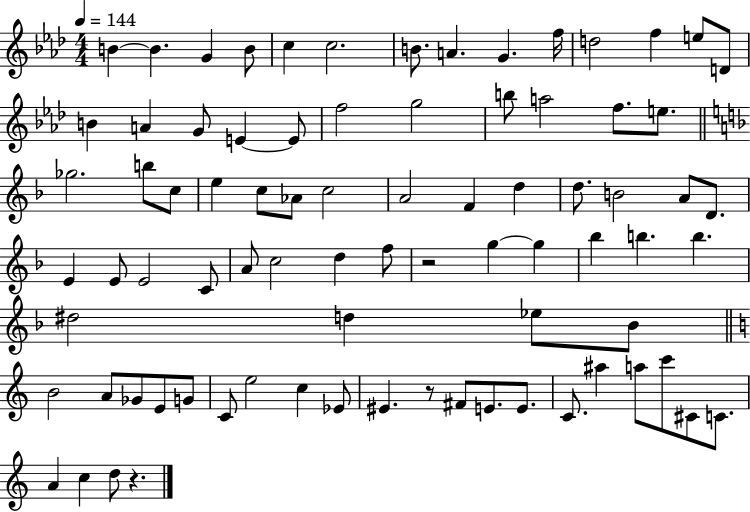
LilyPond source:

{
  \clef treble
  \numericTimeSignature
  \time 4/4
  \key aes \major
  \tempo 4 = 144
  b'4~ b'4. g'4 b'8 | c''4 c''2. | b'8. a'4. g'4. f''16 | d''2 f''4 e''8 d'8 | \break b'4 a'4 g'8 e'4~ e'8 | f''2 g''2 | b''8 a''2 f''8. e''8. | \bar "||" \break \key d \minor ges''2. b''8 c''8 | e''4 c''8 aes'8 c''2 | a'2 f'4 d''4 | d''8. b'2 a'8 d'8. | \break e'4 e'8 e'2 c'8 | a'8 c''2 d''4 f''8 | r2 g''4~ g''4 | bes''4 b''4. b''4. | \break dis''2 d''4 ees''8 bes'8 | \bar "||" \break \key a \minor b'2 a'8 ges'8 e'8 g'8 | c'8 e''2 c''4 ees'8 | eis'4. r8 fis'8 e'8. e'8. | c'8. ais''4 a''8 c'''8 cis'8 c'8. | \break a'4 c''4 d''8 r4. | \bar "|."
}